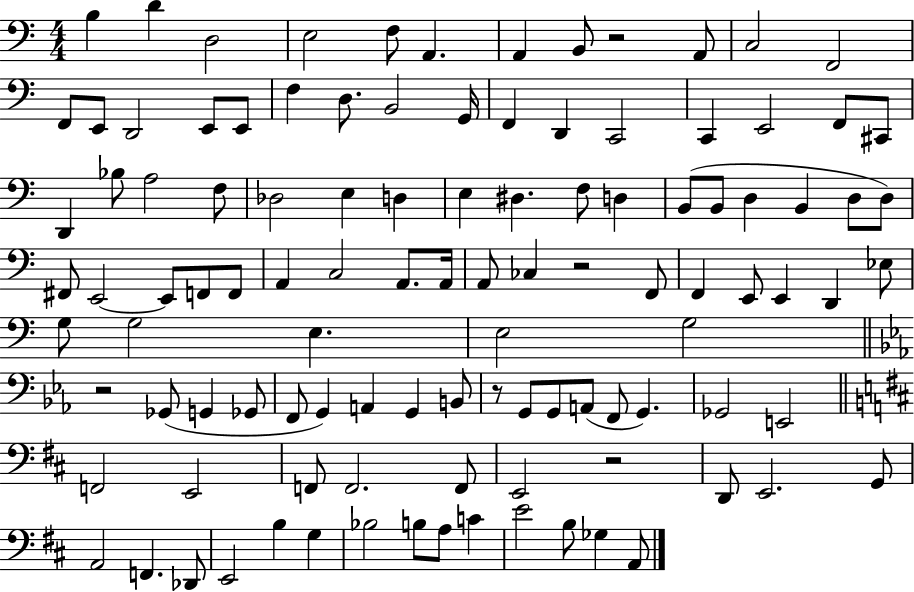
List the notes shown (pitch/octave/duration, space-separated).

B3/q D4/q D3/h E3/h F3/e A2/q. A2/q B2/e R/h A2/e C3/h F2/h F2/e E2/e D2/h E2/e E2/e F3/q D3/e. B2/h G2/s F2/q D2/q C2/h C2/q E2/h F2/e C#2/e D2/q Bb3/e A3/h F3/e Db3/h E3/q D3/q E3/q D#3/q. F3/e D3/q B2/e B2/e D3/q B2/q D3/e D3/e F#2/e E2/h E2/e F2/e F2/e A2/q C3/h A2/e. A2/s A2/e Cb3/q R/h F2/e F2/q E2/e E2/q D2/q Eb3/e G3/e G3/h E3/q. E3/h G3/h R/h Gb2/e G2/q Gb2/e F2/e G2/q A2/q G2/q B2/e R/e G2/e G2/e A2/e F2/e G2/q. Gb2/h E2/h F2/h E2/h F2/e F2/h. F2/e E2/h R/h D2/e E2/h. G2/e A2/h F2/q. Db2/e E2/h B3/q G3/q Bb3/h B3/e A3/e C4/q E4/h B3/e Gb3/q A2/e